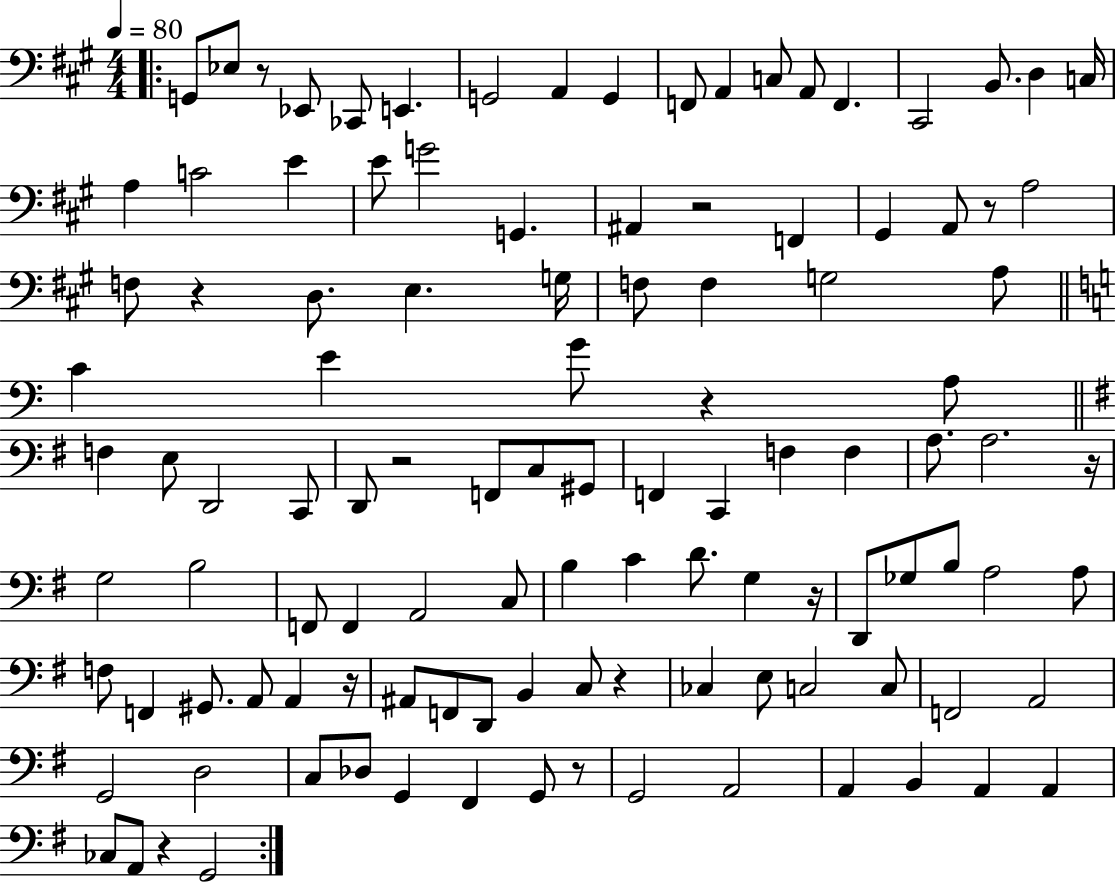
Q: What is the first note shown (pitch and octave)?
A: G2